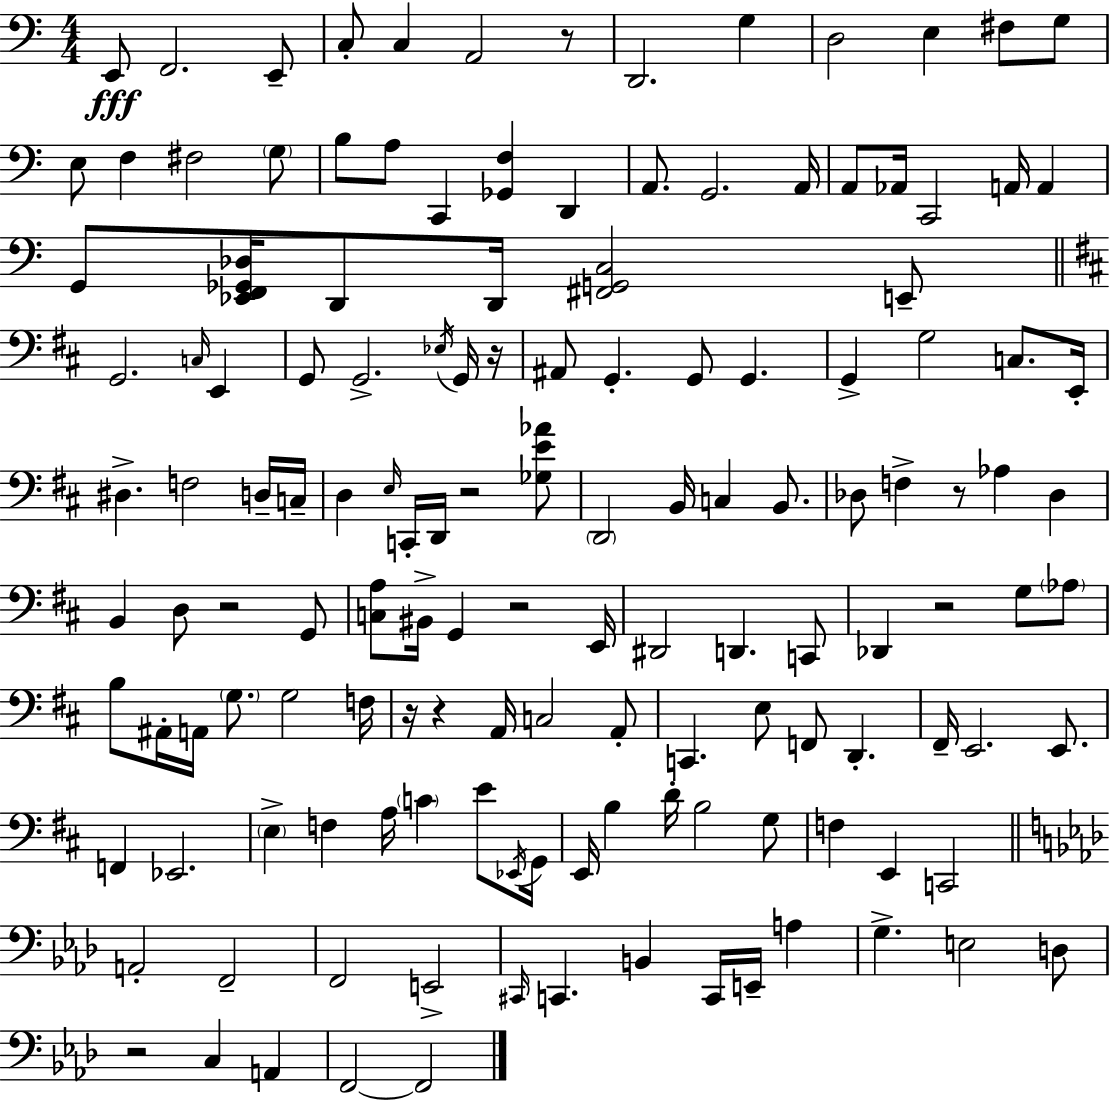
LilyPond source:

{
  \clef bass
  \numericTimeSignature
  \time 4/4
  \key c \major
  e,8\fff f,2. e,8-- | c8-. c4 a,2 r8 | d,2. g4 | d2 e4 fis8 g8 | \break e8 f4 fis2 \parenthesize g8 | b8 a8 c,4 <ges, f>4 d,4 | a,8. g,2. a,16 | a,8 aes,16 c,2 a,16 a,4 | \break g,8 <ees, f, ges, des>16 d,8 d,16 <fis, g, c>2 e,8-- | \bar "||" \break \key d \major g,2. \grace { c16 } e,4 | g,8 g,2.-> \acciaccatura { ees16 } g,16 r16 | ais,8 g,4.-. g,8 g,4. | g,4-> g2 c8. e,16-. | \break dis4.-> f2 d16-- c16-- | d4 \grace { e16 } c,16-. d,16 r2 <ges e' aes'>8 | \parenthesize d,2 b,16 c4 b,8. | des8 f4-> r8 aes4 des4 | \break b,4 d8 r2 g,8 | <c a>8 bis,16-> g,4 r2 e,16 | dis,2 d,4. c,8 | des,4 r2 g8 \parenthesize aes8 | \break b8 ais,16-. a,16 \parenthesize g8. g2 f16 | r16 r4 a,16 c2 a,8-. | c,4. e8 f,8 d,4.-. | fis,16-- e,2. e,8. | \break f,4 ees,2. | \parenthesize e4-> f4 a16 \parenthesize c'4 e'8 \acciaccatura { ees,16 } g,16 | e,16 b4 d'16-. b2 g8 | f4 e,4 c,2 | \break \bar "||" \break \key aes \major a,2-. f,2-- | f,2 e,2-> | \grace { cis,16 } c,4. b,4 c,16 e,16-- a4 | g4.-> e2 d8 | \break r2 c4 a,4 | f,2~ f,2 | \bar "|."
}